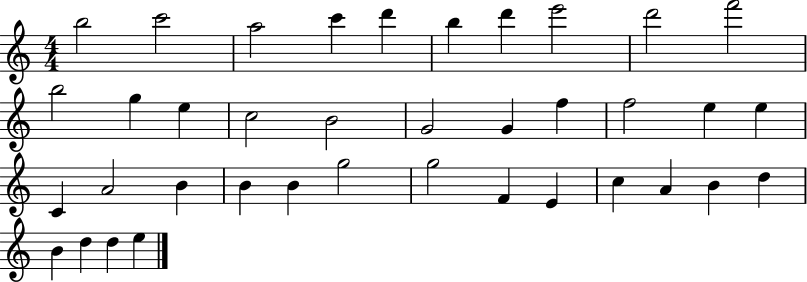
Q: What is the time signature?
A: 4/4